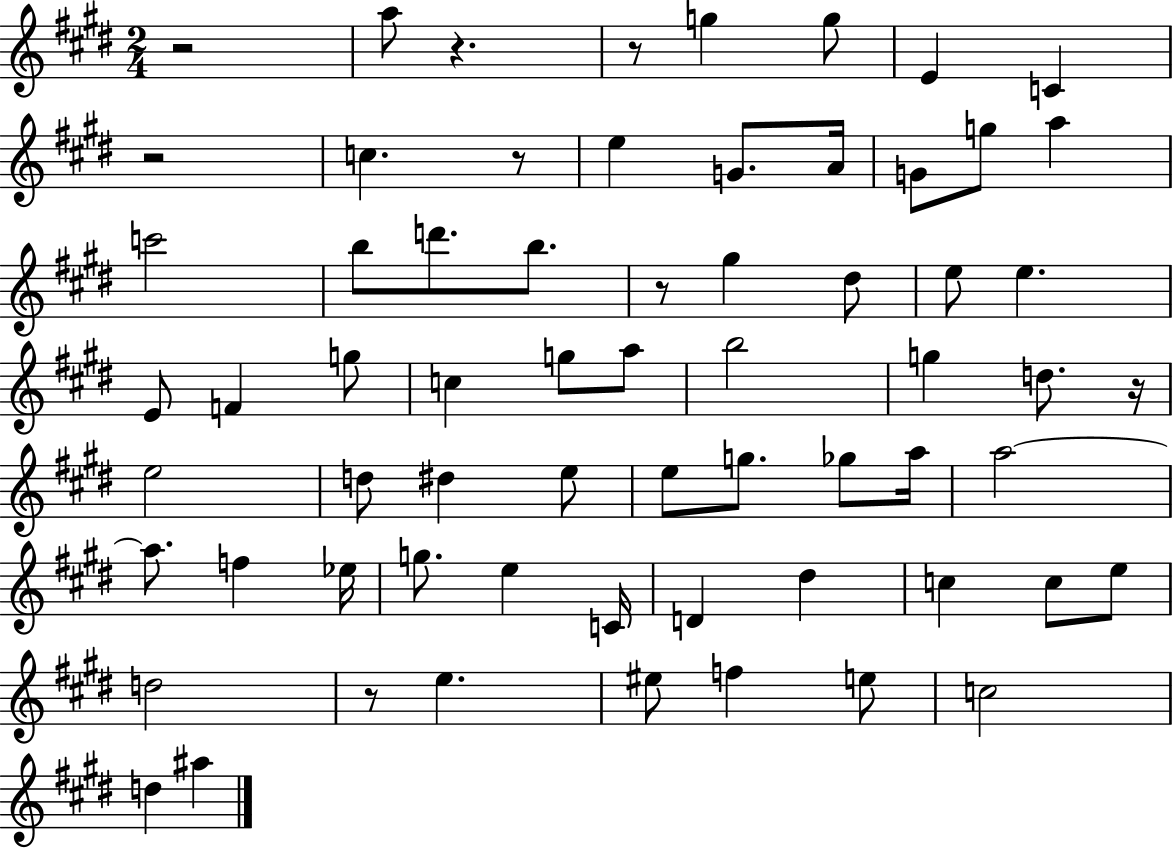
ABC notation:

X:1
T:
M:2/4
L:1/8
K:E
z4 | a z3 | z =g2 =g | E2 =C2 |
z4 | =c3 z | e2 =G3/2 A/2 | =G =g a2 |
=c'4 | b =d'3/2 b3/2 | z g2 d | e e3 |
E =F2 =g | =c2 =g a | b4 | =g2 =d3/2 z/2 |
e4 | =d ^d2 e | e =g3/2 _g a/2 | a4- |
a3/2 =f2 _e/2 | =g3/2 e2 =C/2 | =D2 ^d2 | =c2 =c e |
=d4 | z e3 | ^e =f2 =e | =c4 |
=d2 ^a2 |]